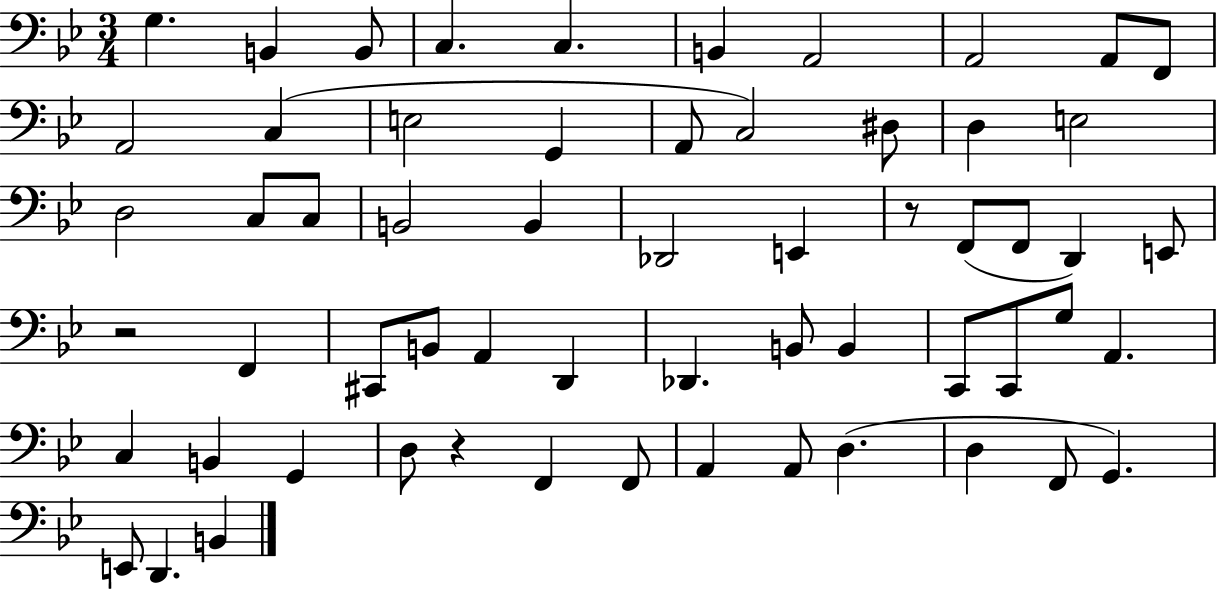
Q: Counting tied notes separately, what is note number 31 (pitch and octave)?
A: F2